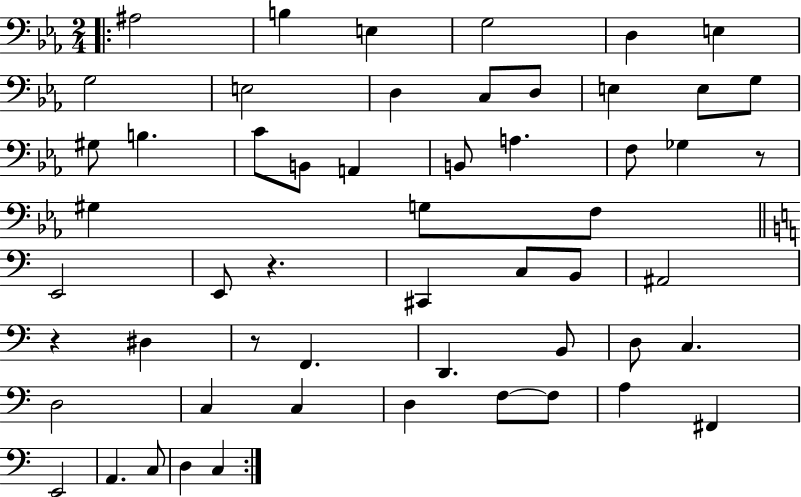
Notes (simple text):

A#3/h B3/q E3/q G3/h D3/q E3/q G3/h E3/h D3/q C3/e D3/e E3/q E3/e G3/e G#3/e B3/q. C4/e B2/e A2/q B2/e A3/q. F3/e Gb3/q R/e G#3/q G3/e F3/e E2/h E2/e R/q. C#2/q C3/e B2/e A#2/h R/q D#3/q R/e F2/q. D2/q. B2/e D3/e C3/q. D3/h C3/q C3/q D3/q F3/e F3/e A3/q F#2/q E2/h A2/q. C3/e D3/q C3/q